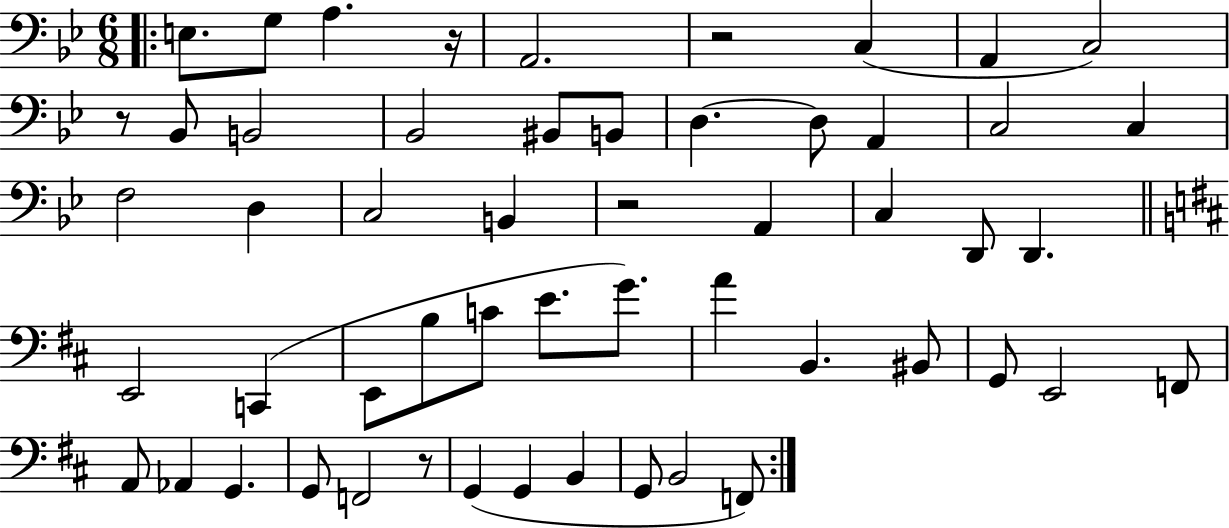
{
  \clef bass
  \numericTimeSignature
  \time 6/8
  \key bes \major
  \repeat volta 2 { \bar ".|:" e8. g8 a4. r16 | a,2. | r2 c4( | a,4 c2) | \break r8 bes,8 b,2 | bes,2 bis,8 b,8 | d4.~ d8 a,4 | c2 c4 | \break f2 d4 | c2 b,4 | r2 a,4 | c4 d,8 d,4. | \break \bar "||" \break \key b \minor e,2 c,4( | e,8 b8 c'8 e'8. g'8.) | a'4 b,4. bis,8 | g,8 e,2 f,8 | \break a,8 aes,4 g,4. | g,8 f,2 r8 | g,4( g,4 b,4 | g,8 b,2 f,8) | \break }
}